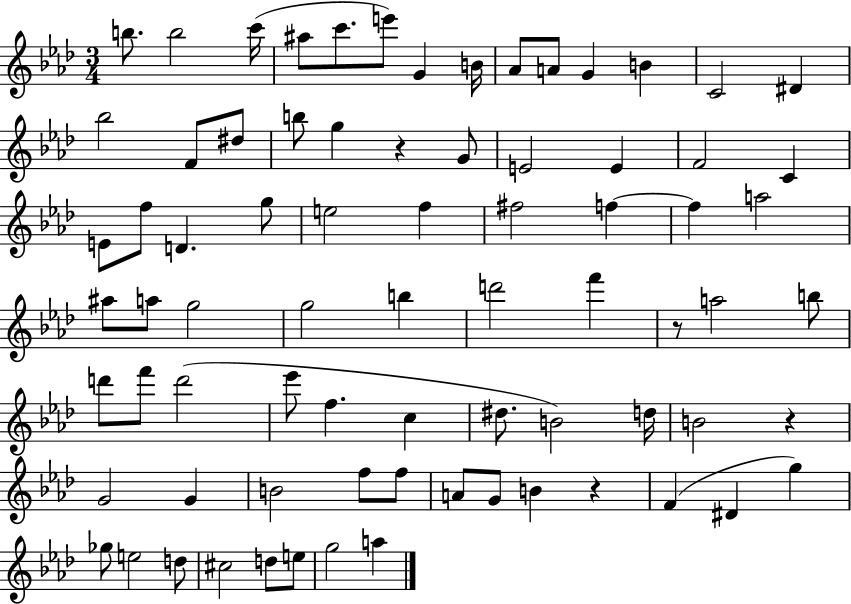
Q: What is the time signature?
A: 3/4